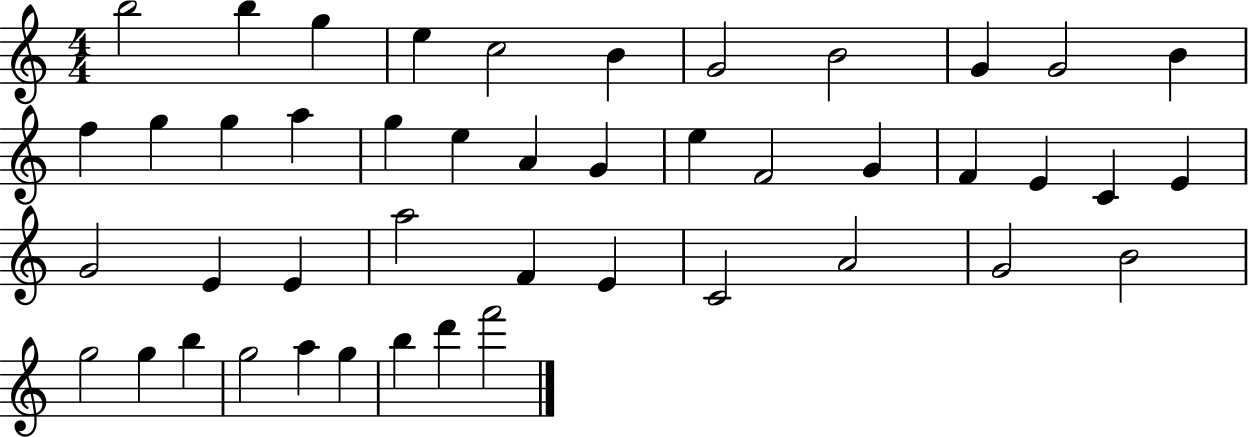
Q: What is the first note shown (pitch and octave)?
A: B5